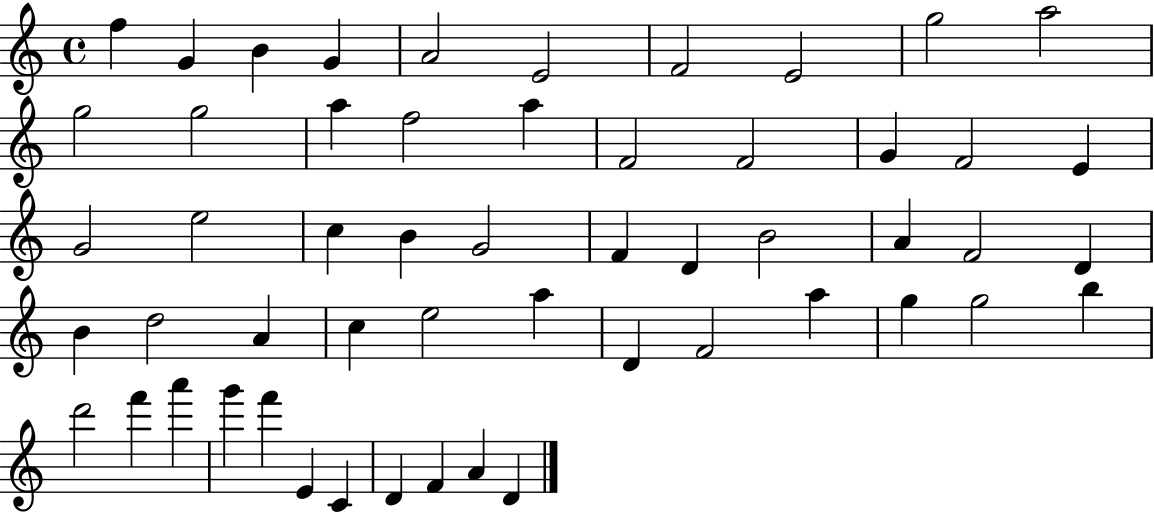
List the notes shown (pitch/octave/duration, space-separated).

F5/q G4/q B4/q G4/q A4/h E4/h F4/h E4/h G5/h A5/h G5/h G5/h A5/q F5/h A5/q F4/h F4/h G4/q F4/h E4/q G4/h E5/h C5/q B4/q G4/h F4/q D4/q B4/h A4/q F4/h D4/q B4/q D5/h A4/q C5/q E5/h A5/q D4/q F4/h A5/q G5/q G5/h B5/q D6/h F6/q A6/q G6/q F6/q E4/q C4/q D4/q F4/q A4/q D4/q